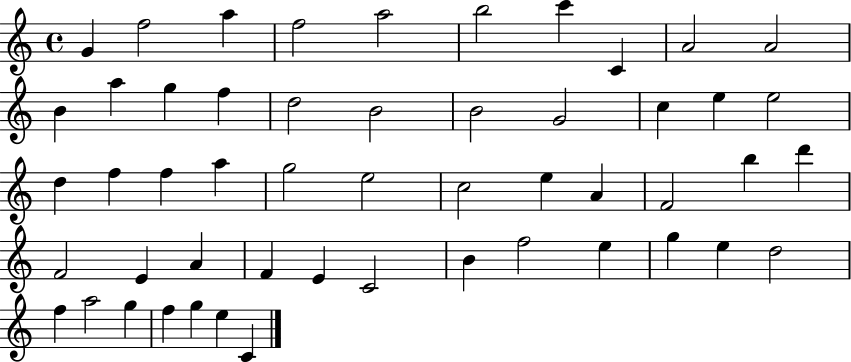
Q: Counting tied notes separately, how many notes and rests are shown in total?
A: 52